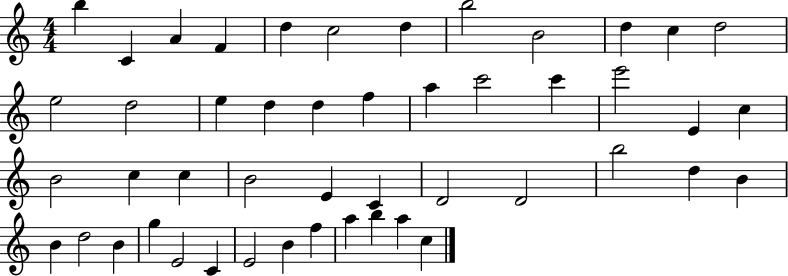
B5/q C4/q A4/q F4/q D5/q C5/h D5/q B5/h B4/h D5/q C5/q D5/h E5/h D5/h E5/q D5/q D5/q F5/q A5/q C6/h C6/q E6/h E4/q C5/q B4/h C5/q C5/q B4/h E4/q C4/q D4/h D4/h B5/h D5/q B4/q B4/q D5/h B4/q G5/q E4/h C4/q E4/h B4/q F5/q A5/q B5/q A5/q C5/q